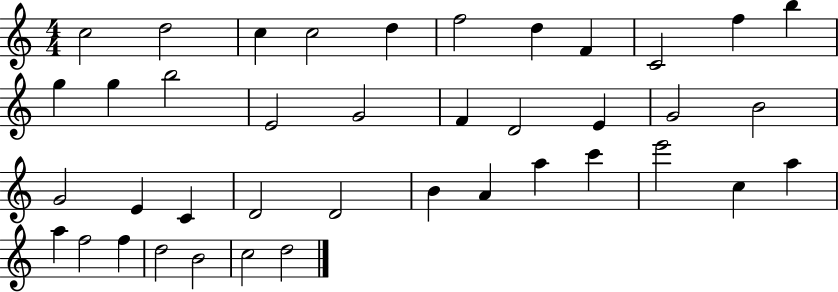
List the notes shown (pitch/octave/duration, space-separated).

C5/h D5/h C5/q C5/h D5/q F5/h D5/q F4/q C4/h F5/q B5/q G5/q G5/q B5/h E4/h G4/h F4/q D4/h E4/q G4/h B4/h G4/h E4/q C4/q D4/h D4/h B4/q A4/q A5/q C6/q E6/h C5/q A5/q A5/q F5/h F5/q D5/h B4/h C5/h D5/h